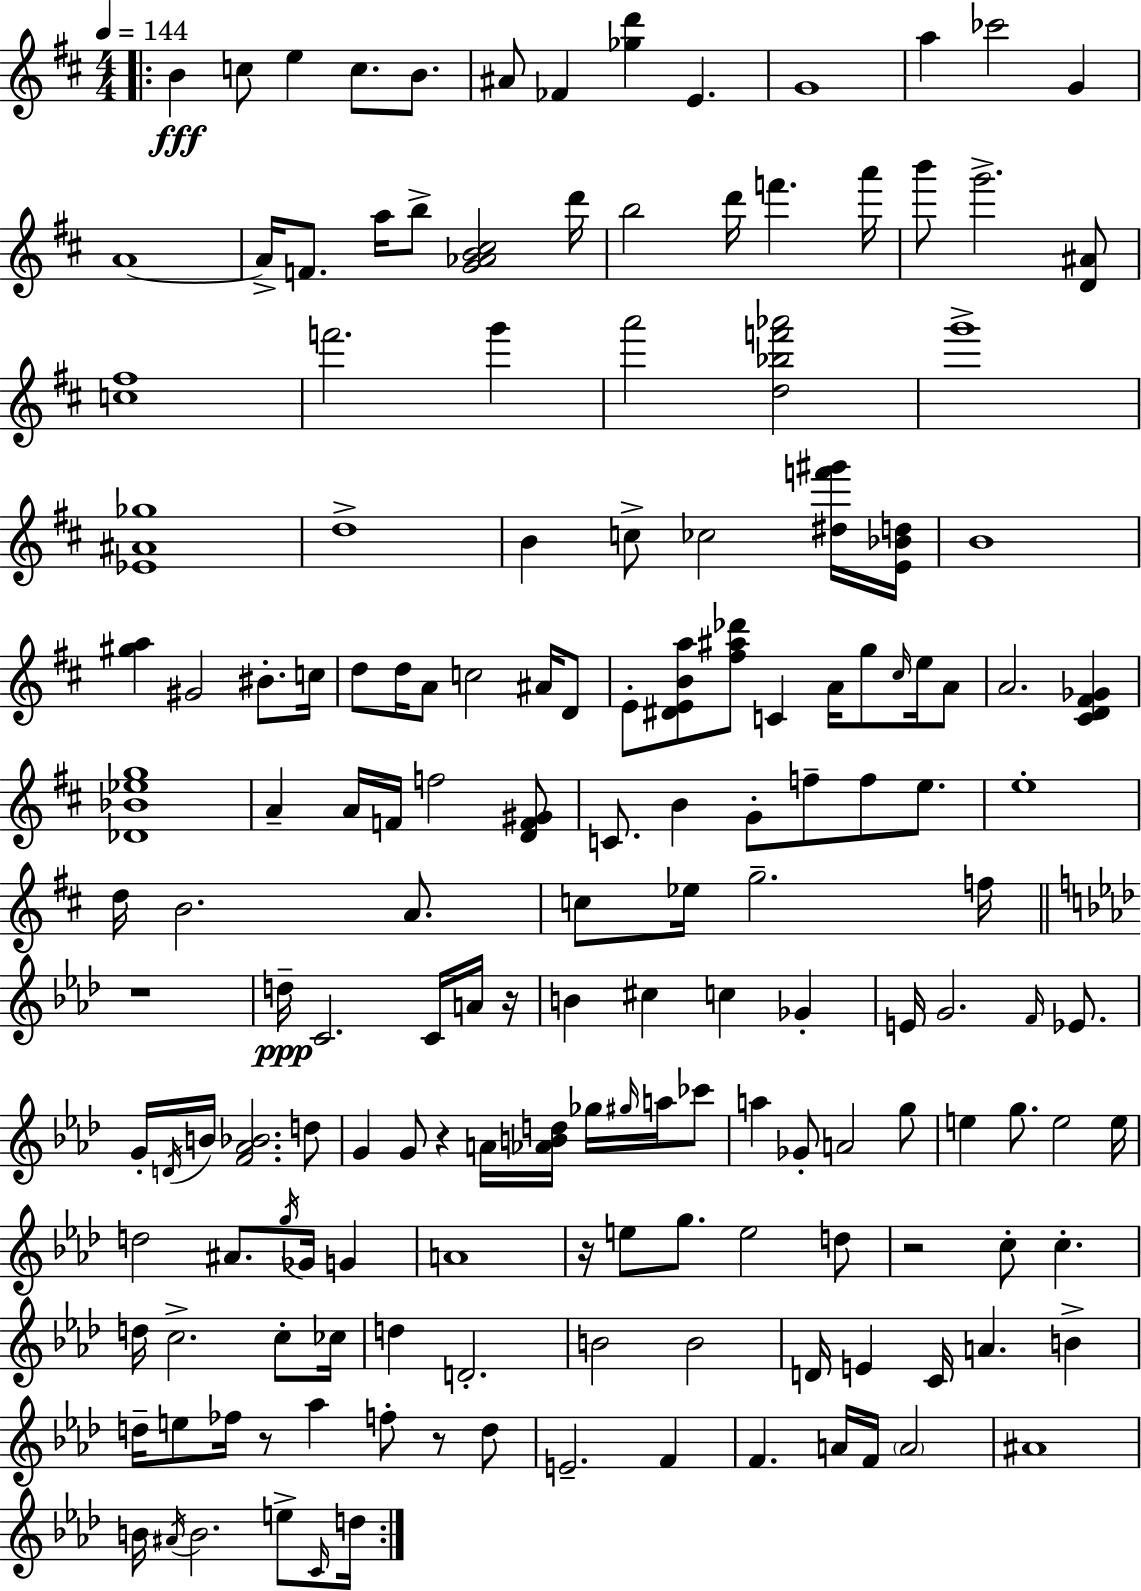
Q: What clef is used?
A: treble